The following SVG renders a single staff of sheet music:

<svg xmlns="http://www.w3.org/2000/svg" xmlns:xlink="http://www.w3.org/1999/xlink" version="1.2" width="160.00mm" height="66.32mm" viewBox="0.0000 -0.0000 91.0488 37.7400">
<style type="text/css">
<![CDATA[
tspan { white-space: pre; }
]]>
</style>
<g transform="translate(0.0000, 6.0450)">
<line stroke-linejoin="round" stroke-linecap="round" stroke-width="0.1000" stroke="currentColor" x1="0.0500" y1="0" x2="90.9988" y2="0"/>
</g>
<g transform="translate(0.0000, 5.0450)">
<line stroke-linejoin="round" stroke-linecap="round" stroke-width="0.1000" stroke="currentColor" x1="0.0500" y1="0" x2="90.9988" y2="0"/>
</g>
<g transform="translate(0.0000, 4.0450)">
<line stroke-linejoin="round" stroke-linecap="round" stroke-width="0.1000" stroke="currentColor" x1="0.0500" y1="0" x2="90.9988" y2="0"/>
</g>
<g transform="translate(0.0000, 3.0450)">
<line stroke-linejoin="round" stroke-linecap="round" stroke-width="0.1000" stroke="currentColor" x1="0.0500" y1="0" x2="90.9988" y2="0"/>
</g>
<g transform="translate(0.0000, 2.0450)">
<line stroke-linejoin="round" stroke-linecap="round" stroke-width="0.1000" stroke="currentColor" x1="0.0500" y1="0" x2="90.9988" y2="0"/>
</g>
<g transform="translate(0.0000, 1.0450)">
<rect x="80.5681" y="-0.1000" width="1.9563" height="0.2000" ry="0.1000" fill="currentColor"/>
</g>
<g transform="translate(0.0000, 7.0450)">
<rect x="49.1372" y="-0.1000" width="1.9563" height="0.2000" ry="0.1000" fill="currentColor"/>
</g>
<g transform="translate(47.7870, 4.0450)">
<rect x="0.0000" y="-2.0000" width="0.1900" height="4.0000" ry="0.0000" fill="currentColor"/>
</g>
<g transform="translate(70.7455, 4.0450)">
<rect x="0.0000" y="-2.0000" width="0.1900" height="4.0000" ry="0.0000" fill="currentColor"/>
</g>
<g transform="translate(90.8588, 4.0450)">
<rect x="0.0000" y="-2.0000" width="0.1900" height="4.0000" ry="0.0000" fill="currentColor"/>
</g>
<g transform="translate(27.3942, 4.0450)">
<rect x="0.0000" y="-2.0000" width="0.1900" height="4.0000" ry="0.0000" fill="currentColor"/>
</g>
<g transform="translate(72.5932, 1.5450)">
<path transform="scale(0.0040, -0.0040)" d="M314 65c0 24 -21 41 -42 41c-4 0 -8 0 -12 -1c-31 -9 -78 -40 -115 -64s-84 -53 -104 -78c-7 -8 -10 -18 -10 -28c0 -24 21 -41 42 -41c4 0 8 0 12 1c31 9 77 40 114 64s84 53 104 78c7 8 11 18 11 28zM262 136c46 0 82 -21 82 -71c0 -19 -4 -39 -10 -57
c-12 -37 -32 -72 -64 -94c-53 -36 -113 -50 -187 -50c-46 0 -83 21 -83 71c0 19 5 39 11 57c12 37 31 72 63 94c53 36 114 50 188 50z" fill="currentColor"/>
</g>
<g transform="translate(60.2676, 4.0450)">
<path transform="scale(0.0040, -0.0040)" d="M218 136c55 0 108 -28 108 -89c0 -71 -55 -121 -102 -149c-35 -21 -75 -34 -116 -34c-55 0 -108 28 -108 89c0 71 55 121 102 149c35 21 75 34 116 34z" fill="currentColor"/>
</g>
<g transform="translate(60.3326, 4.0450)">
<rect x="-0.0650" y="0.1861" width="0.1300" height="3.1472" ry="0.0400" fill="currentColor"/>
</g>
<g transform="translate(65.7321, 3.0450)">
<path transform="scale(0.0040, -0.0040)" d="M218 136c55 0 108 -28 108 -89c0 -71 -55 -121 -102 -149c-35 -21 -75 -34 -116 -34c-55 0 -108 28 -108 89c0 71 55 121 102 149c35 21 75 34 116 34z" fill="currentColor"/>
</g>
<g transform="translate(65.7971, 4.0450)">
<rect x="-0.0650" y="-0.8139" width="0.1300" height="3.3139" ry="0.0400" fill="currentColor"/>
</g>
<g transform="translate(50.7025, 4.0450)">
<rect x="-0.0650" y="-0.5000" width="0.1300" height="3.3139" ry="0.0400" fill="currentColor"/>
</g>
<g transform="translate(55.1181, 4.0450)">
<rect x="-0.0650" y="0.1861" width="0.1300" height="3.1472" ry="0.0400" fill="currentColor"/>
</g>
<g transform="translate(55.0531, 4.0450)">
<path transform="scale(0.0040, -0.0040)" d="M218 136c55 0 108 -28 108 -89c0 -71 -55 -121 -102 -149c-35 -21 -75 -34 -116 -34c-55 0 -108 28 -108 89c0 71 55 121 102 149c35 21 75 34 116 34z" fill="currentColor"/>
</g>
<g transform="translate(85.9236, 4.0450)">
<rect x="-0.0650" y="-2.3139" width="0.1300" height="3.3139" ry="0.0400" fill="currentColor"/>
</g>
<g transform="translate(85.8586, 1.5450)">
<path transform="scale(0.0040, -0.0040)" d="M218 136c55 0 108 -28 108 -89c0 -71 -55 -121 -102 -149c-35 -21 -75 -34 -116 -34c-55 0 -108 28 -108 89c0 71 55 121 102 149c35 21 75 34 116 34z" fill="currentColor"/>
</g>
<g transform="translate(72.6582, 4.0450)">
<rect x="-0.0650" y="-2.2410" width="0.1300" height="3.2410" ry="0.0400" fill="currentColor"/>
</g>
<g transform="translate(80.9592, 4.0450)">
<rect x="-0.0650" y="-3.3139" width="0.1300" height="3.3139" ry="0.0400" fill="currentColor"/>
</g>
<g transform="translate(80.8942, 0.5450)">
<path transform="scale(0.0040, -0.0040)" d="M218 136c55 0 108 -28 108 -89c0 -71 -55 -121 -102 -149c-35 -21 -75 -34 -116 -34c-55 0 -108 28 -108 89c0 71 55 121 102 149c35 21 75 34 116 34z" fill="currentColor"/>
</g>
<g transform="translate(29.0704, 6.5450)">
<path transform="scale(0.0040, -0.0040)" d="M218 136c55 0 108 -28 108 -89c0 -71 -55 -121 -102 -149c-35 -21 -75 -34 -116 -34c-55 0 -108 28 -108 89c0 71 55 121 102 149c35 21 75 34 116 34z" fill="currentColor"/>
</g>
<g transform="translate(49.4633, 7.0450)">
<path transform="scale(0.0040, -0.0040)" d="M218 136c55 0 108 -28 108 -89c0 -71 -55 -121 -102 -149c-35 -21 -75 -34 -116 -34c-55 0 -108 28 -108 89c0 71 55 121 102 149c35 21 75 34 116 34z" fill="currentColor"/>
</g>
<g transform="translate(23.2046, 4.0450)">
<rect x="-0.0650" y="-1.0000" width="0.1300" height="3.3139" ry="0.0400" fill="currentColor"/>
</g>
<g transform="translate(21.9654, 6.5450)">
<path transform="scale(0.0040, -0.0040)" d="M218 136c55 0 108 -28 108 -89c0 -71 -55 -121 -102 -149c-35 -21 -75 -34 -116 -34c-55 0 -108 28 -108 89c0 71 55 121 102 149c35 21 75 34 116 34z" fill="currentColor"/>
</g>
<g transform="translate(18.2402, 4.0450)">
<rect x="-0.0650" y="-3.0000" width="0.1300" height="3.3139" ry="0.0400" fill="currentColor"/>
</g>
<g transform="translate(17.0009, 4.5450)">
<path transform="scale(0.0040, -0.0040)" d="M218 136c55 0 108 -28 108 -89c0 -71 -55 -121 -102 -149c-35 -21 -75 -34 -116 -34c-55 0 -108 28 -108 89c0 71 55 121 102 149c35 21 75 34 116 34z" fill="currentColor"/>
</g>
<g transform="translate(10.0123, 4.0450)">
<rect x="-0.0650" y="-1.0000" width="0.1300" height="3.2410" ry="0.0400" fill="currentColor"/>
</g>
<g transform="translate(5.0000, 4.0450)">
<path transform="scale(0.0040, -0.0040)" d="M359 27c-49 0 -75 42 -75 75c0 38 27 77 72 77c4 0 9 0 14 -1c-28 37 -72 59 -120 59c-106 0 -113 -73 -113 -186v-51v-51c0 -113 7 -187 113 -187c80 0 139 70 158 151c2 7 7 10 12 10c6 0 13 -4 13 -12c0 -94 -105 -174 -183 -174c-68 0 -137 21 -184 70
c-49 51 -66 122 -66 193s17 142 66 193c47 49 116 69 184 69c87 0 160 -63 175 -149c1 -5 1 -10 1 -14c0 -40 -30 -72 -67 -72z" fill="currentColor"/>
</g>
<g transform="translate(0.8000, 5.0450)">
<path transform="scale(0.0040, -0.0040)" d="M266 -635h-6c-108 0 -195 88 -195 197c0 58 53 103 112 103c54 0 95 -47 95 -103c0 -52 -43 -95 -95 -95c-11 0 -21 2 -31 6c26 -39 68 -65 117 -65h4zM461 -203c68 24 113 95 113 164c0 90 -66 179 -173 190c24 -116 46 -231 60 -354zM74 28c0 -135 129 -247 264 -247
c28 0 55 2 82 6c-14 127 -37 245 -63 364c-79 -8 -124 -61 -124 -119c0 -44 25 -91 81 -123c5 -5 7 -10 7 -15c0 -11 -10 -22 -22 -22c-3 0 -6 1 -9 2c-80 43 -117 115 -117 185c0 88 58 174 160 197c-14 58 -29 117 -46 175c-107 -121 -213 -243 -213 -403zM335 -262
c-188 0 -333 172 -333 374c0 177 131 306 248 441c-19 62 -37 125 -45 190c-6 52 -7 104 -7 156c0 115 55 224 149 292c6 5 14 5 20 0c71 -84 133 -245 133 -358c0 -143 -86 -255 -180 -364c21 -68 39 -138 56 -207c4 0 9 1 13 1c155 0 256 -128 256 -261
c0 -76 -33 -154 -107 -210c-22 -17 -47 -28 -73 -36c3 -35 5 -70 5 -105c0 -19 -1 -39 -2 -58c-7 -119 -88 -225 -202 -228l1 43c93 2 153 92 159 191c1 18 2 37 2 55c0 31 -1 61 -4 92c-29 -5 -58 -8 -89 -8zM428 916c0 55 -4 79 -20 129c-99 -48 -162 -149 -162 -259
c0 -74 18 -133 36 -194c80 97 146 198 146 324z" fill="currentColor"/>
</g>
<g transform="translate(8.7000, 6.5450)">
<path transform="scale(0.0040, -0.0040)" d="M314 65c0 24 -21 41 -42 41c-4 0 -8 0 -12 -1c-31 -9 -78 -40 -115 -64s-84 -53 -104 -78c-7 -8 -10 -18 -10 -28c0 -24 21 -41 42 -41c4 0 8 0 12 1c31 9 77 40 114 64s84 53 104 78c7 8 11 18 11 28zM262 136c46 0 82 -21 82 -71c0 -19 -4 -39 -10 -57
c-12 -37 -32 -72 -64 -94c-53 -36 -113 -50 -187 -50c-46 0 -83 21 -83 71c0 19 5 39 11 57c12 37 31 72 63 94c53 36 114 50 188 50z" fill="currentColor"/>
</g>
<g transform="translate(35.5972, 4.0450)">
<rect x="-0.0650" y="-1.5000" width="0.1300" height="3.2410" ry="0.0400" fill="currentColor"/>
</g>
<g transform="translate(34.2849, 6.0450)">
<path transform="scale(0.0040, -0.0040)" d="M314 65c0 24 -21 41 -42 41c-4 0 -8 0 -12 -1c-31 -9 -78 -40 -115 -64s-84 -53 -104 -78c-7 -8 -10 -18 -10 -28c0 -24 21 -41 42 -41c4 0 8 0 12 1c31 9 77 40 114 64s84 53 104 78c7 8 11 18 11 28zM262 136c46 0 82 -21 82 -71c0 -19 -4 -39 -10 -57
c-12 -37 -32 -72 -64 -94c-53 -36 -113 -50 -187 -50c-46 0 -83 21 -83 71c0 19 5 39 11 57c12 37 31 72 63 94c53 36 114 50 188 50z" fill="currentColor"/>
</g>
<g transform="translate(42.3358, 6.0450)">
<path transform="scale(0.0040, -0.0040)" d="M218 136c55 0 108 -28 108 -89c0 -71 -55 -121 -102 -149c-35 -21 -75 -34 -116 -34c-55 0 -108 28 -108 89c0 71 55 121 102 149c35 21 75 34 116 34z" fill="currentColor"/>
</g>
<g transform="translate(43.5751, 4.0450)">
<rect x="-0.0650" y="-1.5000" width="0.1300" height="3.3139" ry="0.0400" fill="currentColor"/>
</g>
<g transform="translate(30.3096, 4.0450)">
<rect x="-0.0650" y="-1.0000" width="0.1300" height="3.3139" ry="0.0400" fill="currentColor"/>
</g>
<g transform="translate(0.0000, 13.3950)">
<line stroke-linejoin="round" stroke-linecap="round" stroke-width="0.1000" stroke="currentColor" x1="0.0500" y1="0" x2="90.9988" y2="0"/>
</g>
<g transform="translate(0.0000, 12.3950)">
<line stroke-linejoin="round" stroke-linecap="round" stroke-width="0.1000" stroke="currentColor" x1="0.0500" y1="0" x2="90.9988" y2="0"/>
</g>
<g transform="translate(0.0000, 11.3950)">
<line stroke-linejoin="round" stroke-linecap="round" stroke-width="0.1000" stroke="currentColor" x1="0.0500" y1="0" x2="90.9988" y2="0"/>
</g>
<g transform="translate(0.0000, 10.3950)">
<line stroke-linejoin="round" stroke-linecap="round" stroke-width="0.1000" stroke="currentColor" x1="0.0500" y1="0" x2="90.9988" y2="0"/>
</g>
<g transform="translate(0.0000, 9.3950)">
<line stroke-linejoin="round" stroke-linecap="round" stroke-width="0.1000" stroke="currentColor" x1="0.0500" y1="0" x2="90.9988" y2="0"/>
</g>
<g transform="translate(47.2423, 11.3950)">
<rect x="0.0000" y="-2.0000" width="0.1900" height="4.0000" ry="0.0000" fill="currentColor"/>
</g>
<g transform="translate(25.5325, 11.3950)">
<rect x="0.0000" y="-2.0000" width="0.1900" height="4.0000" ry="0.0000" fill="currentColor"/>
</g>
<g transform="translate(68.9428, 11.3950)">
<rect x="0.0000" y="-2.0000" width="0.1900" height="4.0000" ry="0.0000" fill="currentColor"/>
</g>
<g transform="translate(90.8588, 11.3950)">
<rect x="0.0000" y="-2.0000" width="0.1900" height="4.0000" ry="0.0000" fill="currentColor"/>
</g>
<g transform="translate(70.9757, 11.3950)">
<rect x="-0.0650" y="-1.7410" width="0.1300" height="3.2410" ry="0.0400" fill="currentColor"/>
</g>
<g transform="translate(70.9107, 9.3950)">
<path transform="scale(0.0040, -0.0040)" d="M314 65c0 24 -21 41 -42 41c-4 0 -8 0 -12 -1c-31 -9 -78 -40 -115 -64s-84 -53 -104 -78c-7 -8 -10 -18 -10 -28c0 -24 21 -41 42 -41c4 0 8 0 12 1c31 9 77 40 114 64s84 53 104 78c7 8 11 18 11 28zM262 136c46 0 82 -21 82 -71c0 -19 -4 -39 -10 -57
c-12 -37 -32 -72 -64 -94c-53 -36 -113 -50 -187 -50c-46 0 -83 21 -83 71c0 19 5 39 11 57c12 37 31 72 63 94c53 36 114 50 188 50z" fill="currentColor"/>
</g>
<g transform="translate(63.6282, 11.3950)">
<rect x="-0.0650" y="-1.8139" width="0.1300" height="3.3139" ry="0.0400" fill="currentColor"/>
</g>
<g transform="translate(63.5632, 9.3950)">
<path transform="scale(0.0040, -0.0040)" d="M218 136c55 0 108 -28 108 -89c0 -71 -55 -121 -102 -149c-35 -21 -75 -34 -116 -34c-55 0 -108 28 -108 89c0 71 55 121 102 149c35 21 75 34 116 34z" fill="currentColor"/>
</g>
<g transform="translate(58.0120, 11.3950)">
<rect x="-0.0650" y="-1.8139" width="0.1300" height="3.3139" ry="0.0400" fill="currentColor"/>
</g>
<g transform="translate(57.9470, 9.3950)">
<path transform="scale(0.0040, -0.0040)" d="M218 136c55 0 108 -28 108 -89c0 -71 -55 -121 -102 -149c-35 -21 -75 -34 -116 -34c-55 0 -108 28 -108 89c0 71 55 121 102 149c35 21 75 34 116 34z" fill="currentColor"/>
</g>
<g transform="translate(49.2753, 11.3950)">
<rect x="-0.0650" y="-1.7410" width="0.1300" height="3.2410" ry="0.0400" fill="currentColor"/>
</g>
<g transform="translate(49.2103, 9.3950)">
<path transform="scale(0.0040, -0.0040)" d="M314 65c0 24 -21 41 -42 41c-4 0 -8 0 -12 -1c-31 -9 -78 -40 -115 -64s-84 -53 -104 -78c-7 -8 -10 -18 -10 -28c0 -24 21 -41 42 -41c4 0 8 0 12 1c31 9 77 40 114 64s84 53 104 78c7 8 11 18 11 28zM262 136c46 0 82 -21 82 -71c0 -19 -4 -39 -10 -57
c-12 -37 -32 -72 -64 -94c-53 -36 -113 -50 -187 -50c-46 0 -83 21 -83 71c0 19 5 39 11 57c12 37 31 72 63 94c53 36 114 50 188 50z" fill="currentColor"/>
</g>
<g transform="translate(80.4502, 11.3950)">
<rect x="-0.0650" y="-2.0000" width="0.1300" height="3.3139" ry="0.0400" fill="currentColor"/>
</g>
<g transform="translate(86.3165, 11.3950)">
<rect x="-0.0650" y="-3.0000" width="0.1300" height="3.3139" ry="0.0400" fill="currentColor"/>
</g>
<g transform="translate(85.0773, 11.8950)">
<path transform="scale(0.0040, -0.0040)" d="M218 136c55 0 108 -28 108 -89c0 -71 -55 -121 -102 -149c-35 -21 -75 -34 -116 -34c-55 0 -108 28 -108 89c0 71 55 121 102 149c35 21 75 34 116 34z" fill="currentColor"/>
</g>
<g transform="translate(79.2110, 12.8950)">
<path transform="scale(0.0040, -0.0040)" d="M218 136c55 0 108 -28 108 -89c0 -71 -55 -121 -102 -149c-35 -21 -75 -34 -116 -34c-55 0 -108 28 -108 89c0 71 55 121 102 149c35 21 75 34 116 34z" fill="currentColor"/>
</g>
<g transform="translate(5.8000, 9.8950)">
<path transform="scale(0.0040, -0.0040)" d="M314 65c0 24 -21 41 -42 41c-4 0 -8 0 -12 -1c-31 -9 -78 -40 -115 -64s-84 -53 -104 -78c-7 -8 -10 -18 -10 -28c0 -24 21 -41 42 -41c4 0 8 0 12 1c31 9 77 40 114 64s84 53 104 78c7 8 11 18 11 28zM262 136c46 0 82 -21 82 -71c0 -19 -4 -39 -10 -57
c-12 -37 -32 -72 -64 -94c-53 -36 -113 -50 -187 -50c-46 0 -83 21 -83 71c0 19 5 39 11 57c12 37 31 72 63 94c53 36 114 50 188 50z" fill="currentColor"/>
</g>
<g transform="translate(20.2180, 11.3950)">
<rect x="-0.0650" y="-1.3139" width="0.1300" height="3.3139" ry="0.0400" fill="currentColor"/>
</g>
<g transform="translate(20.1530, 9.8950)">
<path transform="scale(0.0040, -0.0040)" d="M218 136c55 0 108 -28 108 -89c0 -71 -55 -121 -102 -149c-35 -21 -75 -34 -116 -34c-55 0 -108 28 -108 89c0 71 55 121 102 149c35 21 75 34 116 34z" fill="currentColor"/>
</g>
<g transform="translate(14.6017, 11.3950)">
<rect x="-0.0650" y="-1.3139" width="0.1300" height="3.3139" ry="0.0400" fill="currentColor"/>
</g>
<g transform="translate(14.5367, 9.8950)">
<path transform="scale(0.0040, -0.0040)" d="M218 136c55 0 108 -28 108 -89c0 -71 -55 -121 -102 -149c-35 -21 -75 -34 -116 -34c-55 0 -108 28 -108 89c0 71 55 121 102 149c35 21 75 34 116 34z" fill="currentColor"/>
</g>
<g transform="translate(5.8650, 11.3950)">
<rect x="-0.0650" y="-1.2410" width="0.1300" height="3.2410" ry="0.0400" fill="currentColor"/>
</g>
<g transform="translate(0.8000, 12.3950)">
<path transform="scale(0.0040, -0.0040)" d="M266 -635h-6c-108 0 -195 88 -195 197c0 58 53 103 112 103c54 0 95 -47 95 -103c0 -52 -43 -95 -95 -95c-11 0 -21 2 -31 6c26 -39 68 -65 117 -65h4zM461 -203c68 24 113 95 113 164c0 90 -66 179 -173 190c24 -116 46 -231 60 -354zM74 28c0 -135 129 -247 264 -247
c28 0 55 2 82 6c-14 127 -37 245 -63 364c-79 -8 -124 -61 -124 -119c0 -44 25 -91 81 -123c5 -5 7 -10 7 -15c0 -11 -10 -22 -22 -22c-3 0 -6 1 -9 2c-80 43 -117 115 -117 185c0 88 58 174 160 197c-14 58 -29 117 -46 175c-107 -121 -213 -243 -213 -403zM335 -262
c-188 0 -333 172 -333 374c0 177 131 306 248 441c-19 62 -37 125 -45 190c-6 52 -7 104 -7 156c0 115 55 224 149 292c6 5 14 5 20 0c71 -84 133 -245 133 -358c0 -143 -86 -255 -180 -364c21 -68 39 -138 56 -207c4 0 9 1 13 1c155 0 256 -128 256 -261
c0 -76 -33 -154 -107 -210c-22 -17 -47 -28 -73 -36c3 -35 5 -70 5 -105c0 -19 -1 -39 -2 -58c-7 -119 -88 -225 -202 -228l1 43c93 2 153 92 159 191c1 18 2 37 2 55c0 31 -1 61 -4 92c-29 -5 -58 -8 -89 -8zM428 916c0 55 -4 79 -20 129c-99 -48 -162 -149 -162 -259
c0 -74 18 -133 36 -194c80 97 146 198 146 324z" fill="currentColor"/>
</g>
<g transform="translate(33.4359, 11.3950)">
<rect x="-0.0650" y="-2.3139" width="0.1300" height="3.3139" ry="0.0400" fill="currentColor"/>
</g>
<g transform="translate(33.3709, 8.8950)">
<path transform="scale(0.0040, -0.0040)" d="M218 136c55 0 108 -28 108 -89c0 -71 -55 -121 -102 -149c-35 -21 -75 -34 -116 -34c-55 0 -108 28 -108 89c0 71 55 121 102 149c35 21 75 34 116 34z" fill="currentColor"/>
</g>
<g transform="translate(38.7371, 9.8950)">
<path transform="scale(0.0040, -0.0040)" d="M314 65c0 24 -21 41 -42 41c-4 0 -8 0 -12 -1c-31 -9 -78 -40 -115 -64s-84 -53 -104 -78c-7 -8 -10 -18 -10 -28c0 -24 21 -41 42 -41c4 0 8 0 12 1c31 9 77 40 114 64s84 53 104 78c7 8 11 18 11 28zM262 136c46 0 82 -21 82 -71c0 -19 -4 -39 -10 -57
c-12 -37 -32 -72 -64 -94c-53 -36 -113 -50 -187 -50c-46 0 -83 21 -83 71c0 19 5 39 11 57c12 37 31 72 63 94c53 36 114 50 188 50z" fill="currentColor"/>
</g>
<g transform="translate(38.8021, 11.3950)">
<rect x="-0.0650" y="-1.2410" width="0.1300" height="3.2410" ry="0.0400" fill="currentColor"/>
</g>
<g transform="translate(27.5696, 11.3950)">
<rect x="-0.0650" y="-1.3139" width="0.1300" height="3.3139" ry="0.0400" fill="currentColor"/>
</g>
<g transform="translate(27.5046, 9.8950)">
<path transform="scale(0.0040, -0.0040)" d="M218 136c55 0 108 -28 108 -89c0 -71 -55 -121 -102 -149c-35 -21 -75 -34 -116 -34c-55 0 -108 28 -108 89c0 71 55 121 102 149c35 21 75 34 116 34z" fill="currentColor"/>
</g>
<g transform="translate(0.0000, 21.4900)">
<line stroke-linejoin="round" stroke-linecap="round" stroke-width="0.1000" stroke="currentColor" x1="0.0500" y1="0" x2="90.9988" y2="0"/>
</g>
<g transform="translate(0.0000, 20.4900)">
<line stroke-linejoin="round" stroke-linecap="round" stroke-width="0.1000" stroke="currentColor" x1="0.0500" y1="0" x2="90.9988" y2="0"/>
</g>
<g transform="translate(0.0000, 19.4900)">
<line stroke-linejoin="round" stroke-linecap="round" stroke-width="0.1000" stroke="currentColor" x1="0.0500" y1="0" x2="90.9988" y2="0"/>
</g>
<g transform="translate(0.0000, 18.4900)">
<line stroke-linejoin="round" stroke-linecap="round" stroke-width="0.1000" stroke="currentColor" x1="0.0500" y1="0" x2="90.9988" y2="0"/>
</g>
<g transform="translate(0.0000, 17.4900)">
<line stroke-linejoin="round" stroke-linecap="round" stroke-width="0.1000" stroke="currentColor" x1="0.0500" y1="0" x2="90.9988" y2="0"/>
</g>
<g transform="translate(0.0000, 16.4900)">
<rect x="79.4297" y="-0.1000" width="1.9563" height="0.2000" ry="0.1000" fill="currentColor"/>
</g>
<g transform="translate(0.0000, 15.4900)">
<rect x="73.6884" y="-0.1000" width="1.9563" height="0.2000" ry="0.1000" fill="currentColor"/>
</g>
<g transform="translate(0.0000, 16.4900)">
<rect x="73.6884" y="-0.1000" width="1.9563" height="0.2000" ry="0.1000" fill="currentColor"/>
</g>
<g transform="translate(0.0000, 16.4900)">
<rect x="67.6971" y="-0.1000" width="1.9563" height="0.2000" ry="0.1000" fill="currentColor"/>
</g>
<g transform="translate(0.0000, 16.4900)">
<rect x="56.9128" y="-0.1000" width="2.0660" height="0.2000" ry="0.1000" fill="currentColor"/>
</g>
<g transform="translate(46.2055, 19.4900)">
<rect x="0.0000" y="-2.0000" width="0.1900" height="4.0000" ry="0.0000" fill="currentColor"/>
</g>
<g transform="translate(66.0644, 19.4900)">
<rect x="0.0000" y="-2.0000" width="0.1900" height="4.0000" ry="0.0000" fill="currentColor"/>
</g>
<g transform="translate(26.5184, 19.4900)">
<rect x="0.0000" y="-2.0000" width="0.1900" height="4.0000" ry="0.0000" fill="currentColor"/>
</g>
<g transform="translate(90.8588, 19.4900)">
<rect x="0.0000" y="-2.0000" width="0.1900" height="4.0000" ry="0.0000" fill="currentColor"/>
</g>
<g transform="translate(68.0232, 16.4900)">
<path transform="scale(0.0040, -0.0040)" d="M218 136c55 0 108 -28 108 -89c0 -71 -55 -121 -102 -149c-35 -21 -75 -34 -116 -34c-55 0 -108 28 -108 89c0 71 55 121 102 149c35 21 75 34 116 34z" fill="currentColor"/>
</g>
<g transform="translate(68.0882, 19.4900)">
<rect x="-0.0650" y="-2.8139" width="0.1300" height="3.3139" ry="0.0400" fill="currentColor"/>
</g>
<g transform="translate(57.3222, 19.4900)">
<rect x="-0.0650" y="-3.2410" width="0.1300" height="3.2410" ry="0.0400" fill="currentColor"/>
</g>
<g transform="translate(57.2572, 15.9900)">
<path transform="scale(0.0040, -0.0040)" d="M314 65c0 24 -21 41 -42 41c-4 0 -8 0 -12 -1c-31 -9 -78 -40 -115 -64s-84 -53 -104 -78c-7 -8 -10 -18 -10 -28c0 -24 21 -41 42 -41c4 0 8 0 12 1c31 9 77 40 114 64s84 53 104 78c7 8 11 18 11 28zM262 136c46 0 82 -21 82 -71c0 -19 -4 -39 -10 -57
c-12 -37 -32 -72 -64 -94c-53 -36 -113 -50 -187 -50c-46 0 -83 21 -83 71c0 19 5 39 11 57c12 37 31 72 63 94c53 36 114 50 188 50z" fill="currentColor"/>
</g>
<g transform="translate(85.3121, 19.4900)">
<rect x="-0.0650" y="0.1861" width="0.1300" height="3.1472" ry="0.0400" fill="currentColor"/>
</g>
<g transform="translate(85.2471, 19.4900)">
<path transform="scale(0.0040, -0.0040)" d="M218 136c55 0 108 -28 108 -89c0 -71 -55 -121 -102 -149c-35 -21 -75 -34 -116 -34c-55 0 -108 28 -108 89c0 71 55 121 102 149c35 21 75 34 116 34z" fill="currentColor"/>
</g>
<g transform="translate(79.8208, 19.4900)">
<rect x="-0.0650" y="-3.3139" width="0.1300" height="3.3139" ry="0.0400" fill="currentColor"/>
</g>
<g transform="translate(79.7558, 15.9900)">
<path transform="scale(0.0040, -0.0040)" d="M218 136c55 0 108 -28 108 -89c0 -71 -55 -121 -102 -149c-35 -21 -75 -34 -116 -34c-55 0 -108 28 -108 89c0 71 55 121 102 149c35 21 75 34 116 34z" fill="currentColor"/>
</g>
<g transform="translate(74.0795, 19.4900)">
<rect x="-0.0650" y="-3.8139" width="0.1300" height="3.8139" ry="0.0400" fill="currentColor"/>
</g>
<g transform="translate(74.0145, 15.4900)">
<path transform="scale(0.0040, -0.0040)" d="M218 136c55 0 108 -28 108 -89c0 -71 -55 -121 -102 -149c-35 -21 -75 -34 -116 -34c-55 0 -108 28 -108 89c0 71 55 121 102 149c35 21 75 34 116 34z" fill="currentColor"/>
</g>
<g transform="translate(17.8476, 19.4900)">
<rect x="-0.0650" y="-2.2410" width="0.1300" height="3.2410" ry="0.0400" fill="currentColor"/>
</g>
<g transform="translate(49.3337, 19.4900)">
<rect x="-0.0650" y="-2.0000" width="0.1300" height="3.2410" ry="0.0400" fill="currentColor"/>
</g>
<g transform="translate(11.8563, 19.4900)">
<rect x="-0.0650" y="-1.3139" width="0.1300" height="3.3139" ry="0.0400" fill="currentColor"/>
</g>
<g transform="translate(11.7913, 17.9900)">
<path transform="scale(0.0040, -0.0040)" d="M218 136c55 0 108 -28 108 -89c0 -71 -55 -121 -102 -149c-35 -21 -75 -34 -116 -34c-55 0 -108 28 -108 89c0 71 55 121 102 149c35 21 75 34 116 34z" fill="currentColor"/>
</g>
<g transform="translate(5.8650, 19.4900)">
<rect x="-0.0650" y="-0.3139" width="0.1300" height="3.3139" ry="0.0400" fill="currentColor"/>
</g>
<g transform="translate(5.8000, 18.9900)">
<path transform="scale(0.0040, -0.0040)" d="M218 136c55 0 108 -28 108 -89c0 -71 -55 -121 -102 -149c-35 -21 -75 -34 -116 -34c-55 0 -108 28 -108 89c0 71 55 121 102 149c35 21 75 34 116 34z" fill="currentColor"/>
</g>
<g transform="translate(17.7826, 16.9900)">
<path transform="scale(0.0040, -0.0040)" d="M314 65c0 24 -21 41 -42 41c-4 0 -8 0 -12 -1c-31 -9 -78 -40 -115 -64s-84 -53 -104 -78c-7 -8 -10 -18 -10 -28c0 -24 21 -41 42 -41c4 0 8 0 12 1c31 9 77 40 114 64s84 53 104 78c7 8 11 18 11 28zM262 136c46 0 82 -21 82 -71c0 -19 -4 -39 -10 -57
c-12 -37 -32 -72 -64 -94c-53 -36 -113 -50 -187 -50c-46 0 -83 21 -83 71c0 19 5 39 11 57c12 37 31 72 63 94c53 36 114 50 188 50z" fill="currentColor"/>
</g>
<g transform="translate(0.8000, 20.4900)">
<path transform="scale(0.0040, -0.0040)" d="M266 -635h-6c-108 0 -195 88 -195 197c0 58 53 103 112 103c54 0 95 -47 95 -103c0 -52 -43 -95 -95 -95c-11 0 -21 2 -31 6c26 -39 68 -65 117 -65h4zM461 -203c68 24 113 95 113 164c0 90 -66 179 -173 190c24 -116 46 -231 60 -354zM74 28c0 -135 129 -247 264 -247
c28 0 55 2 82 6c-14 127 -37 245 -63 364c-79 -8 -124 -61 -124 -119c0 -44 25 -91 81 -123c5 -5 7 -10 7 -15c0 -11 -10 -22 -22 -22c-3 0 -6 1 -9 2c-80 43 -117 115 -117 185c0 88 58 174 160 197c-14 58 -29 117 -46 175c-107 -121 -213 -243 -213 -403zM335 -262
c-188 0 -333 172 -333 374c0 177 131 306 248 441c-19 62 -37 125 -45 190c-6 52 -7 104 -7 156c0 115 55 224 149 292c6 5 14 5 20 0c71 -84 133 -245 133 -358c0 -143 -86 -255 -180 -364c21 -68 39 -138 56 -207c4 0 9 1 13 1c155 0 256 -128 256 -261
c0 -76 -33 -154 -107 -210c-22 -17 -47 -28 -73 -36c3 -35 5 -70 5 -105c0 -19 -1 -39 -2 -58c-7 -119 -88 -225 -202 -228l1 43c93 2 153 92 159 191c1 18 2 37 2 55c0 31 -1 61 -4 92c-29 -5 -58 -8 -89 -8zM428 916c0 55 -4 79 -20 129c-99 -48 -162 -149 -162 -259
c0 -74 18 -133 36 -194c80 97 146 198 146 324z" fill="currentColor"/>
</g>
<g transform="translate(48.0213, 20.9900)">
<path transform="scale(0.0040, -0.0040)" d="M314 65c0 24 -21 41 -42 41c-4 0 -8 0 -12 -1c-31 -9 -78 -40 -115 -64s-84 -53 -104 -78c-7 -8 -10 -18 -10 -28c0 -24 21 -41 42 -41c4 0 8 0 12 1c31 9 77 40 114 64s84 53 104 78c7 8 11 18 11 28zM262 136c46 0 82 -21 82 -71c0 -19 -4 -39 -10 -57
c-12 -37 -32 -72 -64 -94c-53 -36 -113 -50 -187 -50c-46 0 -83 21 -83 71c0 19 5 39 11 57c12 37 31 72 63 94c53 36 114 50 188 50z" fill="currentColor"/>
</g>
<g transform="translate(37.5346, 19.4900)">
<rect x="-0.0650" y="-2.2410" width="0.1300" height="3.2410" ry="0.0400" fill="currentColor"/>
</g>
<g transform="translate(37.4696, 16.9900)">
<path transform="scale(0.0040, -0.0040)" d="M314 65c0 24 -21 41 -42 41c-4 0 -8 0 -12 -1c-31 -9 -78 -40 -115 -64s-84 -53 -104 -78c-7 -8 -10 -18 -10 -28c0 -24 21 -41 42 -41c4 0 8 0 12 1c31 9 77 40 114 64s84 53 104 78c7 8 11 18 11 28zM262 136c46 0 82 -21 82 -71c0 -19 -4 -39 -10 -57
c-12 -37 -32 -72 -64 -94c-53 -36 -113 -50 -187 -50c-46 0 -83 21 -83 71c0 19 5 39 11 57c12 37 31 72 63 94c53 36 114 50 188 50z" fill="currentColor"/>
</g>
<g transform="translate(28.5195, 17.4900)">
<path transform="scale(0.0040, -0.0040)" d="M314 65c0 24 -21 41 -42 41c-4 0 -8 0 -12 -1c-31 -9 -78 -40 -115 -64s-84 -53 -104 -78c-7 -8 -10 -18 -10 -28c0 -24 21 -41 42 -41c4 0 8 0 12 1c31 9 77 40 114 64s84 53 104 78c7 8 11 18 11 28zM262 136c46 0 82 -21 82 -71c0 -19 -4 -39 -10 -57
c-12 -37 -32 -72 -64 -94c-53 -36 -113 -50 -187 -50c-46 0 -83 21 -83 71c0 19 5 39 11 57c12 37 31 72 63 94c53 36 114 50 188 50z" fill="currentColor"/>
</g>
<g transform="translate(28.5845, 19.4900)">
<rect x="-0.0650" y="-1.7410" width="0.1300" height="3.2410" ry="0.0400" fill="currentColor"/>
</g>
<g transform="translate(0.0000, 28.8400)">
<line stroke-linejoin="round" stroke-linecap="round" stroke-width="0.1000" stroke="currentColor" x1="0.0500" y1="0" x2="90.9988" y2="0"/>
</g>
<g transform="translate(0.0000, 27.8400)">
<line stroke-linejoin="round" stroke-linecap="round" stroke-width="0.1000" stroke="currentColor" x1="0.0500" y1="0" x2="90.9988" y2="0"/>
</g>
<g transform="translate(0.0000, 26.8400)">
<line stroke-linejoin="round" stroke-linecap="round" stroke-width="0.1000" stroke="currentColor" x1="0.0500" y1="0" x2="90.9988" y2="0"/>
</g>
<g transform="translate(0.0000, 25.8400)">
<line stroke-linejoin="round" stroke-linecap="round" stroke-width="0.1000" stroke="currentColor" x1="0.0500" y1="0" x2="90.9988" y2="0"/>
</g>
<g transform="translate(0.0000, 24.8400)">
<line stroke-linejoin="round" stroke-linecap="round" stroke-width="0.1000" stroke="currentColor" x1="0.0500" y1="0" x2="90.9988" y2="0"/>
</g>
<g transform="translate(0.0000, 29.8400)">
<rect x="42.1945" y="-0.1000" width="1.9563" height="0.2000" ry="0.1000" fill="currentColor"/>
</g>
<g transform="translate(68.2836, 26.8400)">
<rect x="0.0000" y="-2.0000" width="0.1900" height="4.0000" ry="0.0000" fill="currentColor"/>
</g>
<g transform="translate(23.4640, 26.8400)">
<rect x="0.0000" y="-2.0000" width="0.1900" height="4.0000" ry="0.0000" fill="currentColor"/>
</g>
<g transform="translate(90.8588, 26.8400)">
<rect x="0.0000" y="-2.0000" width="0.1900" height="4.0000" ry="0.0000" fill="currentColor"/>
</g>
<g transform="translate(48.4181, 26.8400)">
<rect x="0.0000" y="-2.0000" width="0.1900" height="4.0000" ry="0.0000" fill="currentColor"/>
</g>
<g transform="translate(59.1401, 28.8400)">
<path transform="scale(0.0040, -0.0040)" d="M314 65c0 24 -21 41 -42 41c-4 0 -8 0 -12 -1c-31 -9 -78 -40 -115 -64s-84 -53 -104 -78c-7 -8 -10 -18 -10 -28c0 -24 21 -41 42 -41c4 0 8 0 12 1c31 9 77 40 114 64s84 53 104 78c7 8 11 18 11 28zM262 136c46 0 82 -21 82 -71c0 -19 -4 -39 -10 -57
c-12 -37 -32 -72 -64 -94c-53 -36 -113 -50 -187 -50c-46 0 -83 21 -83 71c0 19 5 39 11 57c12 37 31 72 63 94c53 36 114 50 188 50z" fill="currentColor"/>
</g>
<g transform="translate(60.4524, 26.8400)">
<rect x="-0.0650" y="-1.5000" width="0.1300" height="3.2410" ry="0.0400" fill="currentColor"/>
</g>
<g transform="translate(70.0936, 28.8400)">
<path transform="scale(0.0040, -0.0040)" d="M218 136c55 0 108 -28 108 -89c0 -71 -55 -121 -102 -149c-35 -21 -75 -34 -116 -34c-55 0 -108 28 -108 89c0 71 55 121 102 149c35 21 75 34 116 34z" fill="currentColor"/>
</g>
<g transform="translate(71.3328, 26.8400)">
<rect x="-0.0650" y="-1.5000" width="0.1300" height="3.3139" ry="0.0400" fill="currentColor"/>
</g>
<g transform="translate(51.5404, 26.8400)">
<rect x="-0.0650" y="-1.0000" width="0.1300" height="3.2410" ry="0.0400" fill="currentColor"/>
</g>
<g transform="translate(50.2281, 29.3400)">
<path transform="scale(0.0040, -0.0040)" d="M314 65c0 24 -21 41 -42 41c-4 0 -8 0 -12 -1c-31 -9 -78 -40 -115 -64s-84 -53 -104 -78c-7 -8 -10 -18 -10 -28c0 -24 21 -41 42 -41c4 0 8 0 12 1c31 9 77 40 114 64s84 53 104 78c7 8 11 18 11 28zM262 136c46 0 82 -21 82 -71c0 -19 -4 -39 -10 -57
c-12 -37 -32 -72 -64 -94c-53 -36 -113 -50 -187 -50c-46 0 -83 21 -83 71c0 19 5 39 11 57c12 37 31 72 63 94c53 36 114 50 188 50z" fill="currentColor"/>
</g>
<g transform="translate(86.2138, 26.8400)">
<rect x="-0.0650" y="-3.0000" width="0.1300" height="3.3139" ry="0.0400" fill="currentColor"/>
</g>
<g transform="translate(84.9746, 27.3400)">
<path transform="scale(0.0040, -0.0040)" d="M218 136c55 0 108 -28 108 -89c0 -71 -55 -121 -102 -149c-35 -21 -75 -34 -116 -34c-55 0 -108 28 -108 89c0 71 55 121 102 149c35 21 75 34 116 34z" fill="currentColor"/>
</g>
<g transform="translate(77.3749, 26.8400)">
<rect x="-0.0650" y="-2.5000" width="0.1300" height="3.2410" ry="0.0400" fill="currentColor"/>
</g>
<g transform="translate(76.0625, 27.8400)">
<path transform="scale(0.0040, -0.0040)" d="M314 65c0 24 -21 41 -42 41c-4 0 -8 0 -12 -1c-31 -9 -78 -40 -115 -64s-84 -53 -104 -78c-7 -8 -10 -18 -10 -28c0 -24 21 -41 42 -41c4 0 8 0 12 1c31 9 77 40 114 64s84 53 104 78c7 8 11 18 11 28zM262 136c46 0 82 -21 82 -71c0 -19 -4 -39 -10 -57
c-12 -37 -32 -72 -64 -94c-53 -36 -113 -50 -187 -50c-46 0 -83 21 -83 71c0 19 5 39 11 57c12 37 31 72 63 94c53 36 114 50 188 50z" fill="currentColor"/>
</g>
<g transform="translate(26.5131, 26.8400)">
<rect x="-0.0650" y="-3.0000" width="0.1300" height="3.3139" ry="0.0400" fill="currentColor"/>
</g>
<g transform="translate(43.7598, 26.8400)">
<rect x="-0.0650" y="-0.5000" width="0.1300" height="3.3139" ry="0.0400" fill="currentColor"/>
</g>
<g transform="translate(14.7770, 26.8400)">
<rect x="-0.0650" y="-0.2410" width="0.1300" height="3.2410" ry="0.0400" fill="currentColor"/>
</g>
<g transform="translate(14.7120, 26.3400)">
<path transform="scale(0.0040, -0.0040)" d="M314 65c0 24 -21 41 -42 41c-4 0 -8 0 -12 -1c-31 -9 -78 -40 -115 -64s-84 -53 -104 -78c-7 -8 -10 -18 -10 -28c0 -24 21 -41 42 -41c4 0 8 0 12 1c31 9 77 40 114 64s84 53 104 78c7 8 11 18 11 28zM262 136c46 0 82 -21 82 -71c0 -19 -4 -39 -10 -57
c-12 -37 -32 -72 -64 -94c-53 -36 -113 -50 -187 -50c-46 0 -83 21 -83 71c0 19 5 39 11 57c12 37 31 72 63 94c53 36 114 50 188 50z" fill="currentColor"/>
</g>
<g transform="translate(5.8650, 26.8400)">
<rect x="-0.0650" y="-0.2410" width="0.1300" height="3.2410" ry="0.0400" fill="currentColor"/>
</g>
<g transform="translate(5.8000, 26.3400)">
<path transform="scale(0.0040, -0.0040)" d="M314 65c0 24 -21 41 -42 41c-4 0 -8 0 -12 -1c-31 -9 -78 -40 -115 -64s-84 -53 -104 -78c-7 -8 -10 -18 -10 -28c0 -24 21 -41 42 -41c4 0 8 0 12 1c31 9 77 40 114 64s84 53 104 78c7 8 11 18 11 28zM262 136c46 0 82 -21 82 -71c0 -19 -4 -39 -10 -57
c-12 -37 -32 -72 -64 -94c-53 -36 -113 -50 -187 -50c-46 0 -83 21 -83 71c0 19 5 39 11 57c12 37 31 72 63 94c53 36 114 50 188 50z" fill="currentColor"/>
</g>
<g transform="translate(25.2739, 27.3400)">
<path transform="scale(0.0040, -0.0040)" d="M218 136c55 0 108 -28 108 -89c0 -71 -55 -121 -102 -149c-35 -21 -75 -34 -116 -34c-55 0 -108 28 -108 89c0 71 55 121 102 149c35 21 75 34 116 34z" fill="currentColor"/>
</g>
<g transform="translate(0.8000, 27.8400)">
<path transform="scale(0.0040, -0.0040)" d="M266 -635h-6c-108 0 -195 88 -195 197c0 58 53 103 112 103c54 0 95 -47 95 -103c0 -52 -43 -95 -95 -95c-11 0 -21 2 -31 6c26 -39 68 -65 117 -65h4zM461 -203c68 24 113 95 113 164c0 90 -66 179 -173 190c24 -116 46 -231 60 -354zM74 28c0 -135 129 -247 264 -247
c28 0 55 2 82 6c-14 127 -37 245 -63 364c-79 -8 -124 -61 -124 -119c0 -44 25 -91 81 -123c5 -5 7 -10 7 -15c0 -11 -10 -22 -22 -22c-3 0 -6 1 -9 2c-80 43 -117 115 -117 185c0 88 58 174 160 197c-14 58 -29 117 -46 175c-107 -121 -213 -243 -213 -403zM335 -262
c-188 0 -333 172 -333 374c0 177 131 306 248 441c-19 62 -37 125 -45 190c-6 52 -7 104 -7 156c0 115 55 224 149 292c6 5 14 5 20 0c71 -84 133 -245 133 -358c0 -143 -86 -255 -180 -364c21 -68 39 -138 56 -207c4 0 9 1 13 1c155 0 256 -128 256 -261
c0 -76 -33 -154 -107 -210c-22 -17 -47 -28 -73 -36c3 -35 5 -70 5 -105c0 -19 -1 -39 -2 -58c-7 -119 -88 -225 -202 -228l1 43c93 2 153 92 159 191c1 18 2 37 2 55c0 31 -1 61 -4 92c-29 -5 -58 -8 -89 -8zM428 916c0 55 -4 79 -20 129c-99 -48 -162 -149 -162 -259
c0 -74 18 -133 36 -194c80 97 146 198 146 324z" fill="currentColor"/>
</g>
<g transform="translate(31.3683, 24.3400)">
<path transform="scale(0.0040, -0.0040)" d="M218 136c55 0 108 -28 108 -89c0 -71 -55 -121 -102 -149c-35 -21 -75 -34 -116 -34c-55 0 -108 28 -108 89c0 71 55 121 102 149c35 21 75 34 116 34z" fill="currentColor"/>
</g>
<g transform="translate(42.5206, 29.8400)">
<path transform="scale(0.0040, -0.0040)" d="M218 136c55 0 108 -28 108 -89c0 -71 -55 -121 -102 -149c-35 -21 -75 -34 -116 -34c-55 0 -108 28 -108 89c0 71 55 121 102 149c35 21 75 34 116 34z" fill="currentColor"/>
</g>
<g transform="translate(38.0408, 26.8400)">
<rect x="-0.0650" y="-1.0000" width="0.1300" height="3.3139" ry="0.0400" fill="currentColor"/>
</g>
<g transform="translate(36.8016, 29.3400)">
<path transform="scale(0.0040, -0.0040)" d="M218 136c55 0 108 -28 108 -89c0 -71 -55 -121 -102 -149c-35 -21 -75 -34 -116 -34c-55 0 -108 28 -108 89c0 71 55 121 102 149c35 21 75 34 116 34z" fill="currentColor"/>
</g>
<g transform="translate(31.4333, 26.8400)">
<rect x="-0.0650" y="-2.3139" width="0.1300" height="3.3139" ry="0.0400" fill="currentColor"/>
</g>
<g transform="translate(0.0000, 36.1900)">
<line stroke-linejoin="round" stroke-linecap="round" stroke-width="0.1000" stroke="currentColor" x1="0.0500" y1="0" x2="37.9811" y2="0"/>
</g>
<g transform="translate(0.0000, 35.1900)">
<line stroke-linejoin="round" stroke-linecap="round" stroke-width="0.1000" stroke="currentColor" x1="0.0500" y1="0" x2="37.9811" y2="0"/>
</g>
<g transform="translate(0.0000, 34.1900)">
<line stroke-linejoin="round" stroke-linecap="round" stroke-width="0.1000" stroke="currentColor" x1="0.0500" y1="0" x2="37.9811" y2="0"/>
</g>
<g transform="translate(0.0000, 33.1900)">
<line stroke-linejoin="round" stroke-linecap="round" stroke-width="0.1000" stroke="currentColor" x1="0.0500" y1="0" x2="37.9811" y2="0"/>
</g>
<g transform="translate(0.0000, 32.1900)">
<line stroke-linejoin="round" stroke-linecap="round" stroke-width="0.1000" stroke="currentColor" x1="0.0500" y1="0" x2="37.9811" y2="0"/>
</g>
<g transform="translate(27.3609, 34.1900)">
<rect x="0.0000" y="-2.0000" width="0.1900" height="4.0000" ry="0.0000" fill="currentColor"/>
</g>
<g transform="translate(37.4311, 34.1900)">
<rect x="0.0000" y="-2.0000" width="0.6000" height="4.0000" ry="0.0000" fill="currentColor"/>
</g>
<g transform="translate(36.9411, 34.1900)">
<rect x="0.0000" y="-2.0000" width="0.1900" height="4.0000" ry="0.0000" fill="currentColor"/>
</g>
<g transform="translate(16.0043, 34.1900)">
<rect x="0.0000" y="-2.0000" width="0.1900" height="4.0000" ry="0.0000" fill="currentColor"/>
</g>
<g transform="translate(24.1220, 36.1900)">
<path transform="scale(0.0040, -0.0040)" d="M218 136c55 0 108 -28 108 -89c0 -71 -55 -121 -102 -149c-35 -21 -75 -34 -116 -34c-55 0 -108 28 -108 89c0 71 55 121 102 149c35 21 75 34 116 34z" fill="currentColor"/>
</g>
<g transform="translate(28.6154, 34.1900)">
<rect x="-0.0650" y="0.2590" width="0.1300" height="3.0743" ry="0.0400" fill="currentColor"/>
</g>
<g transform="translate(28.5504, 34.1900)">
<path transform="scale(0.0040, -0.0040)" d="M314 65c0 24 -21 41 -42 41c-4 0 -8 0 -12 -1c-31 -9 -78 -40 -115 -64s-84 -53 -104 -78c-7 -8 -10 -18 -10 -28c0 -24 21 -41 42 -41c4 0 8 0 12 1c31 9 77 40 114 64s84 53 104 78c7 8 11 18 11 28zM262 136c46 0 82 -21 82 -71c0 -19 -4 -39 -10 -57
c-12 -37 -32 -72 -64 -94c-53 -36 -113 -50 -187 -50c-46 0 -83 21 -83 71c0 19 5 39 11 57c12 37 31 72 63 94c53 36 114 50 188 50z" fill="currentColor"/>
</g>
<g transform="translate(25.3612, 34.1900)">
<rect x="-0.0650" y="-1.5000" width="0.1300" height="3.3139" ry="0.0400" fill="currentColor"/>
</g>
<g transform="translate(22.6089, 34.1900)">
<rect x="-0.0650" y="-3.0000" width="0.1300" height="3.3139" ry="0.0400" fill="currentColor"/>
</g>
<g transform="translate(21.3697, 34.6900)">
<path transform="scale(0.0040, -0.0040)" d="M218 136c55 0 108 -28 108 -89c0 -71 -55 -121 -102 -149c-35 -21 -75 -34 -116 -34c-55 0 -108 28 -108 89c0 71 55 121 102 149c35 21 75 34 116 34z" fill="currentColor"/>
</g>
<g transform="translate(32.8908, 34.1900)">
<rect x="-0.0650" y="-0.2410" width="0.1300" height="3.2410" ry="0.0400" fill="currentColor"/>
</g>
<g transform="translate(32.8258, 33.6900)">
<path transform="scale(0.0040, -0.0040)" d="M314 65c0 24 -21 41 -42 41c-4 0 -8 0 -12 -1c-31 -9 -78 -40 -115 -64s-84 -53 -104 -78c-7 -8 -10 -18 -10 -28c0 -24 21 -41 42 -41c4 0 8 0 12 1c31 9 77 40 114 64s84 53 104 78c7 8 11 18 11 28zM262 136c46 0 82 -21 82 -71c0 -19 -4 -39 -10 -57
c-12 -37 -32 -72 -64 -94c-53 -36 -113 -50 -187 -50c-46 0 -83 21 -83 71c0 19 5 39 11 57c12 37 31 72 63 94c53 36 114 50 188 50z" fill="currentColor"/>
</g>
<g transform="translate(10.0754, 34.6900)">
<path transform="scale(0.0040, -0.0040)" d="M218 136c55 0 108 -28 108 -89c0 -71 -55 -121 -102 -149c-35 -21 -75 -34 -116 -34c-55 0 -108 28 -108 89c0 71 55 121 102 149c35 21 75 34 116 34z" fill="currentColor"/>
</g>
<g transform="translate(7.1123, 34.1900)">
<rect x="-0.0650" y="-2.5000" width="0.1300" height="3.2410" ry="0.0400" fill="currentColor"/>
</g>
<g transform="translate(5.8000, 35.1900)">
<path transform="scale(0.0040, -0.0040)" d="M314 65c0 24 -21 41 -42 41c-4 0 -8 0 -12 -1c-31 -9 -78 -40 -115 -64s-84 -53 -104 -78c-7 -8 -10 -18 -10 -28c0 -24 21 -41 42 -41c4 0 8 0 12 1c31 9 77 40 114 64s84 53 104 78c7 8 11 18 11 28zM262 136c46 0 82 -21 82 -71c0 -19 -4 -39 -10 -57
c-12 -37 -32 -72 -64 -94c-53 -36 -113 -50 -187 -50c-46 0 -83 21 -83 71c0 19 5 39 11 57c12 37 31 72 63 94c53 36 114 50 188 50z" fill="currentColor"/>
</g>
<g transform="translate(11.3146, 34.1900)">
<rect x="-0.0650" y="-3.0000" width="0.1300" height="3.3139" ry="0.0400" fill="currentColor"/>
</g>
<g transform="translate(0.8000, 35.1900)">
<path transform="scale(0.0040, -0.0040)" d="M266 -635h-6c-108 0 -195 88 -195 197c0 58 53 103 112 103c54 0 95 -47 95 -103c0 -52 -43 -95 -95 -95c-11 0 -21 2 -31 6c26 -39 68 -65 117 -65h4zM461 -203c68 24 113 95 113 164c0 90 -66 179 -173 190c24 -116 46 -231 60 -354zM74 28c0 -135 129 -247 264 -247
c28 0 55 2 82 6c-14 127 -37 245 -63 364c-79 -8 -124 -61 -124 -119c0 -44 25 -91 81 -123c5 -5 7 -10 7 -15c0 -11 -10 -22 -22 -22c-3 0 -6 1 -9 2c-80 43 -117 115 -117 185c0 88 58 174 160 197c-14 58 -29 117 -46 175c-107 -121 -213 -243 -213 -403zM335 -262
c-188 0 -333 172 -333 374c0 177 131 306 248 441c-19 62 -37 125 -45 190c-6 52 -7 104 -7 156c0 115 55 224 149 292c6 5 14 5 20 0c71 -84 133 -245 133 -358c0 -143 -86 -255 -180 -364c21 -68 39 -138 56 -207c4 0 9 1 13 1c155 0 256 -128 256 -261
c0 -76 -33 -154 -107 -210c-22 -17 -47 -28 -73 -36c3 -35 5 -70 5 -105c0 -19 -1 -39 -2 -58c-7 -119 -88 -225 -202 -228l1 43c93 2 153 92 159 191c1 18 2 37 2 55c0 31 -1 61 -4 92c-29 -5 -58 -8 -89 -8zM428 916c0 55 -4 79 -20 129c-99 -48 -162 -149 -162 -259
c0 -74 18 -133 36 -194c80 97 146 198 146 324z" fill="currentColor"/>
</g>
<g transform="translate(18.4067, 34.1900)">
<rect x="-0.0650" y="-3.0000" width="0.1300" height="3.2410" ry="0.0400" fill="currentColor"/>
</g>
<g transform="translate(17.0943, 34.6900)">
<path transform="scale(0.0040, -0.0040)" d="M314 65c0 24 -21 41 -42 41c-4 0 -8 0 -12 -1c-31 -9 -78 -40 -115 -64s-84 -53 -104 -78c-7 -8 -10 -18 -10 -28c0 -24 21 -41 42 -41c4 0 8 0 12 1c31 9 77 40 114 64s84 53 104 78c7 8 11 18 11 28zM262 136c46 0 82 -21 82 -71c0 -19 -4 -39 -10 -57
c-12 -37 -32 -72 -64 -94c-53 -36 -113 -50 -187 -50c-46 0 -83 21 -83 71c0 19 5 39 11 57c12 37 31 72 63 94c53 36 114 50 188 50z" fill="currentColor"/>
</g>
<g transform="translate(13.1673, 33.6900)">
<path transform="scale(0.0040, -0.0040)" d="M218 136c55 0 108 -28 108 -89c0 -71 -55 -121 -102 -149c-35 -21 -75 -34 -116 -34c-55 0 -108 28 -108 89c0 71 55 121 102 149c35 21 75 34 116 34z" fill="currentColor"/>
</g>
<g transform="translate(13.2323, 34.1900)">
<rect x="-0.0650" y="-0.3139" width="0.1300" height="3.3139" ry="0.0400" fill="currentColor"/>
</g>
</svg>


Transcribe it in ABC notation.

X:1
T:
M:C
L:1/8
K:C
D4 A2 D2 | D2 E4 E2 | C2 B2 B2 d2 | g4 b2 g2 |
e4 e2 e2 | e2 g2 e4 | f4 f2 f2 | f4 F2 A2 |
c2 e2 g4 | f4 g4 | F4 b4 | a2 c'2 b2 B2 |
c4 c4 | A2 g2 D2 C2 | D4 E4 | E2 G4 A2 |
G4 A2 c2 | A4 A2 E2 | B4 c4 |]